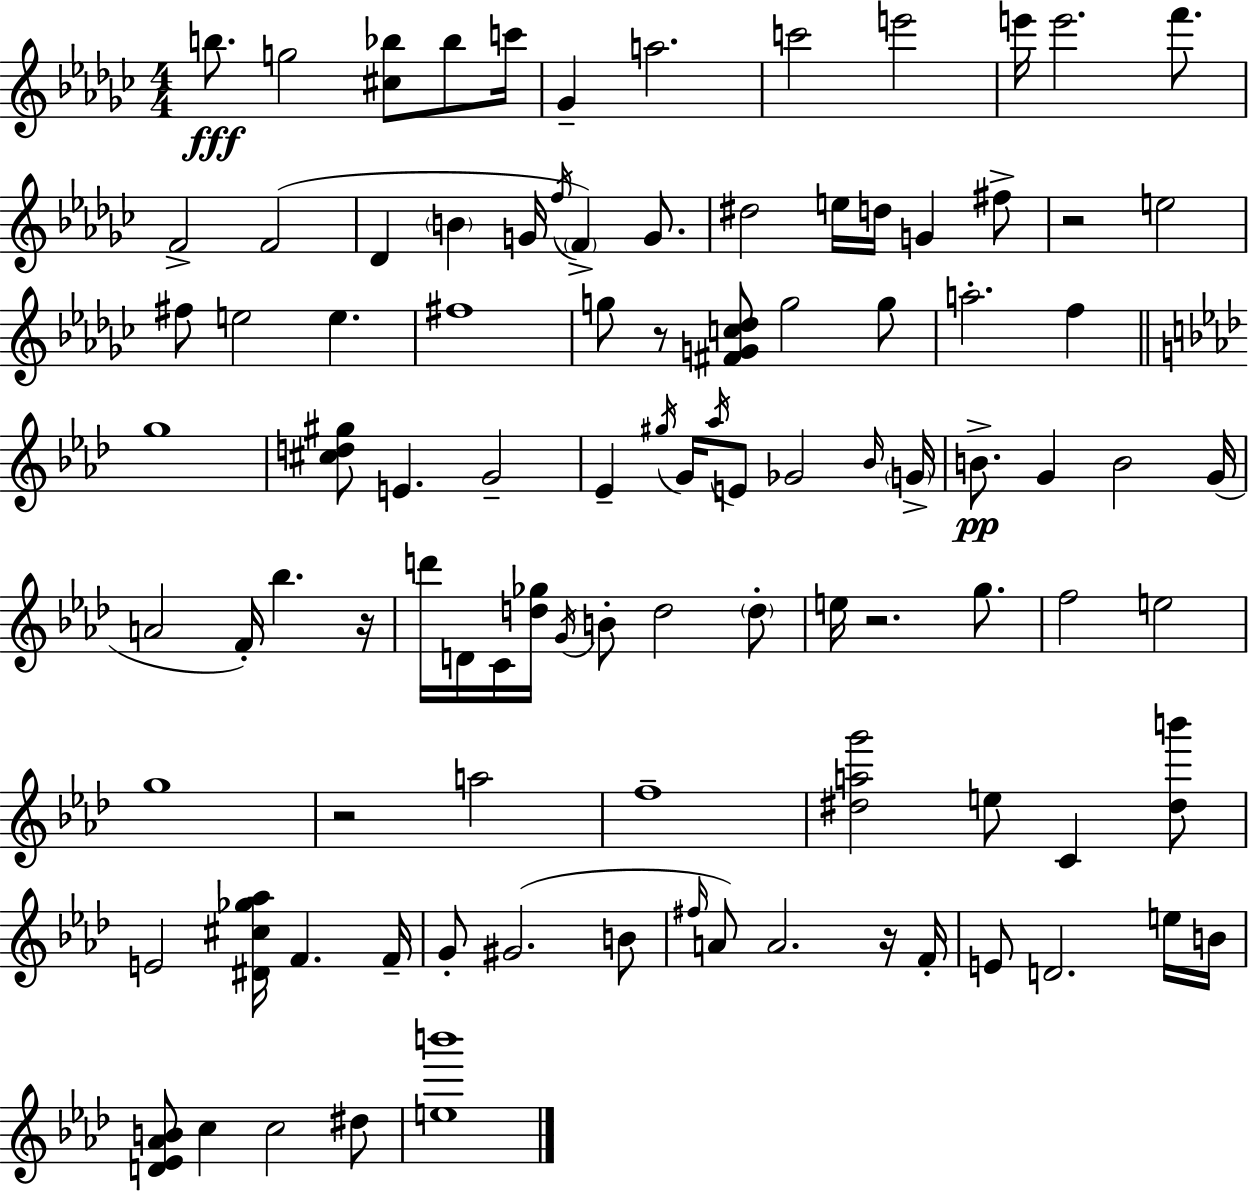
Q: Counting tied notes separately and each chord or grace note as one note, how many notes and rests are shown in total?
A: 100